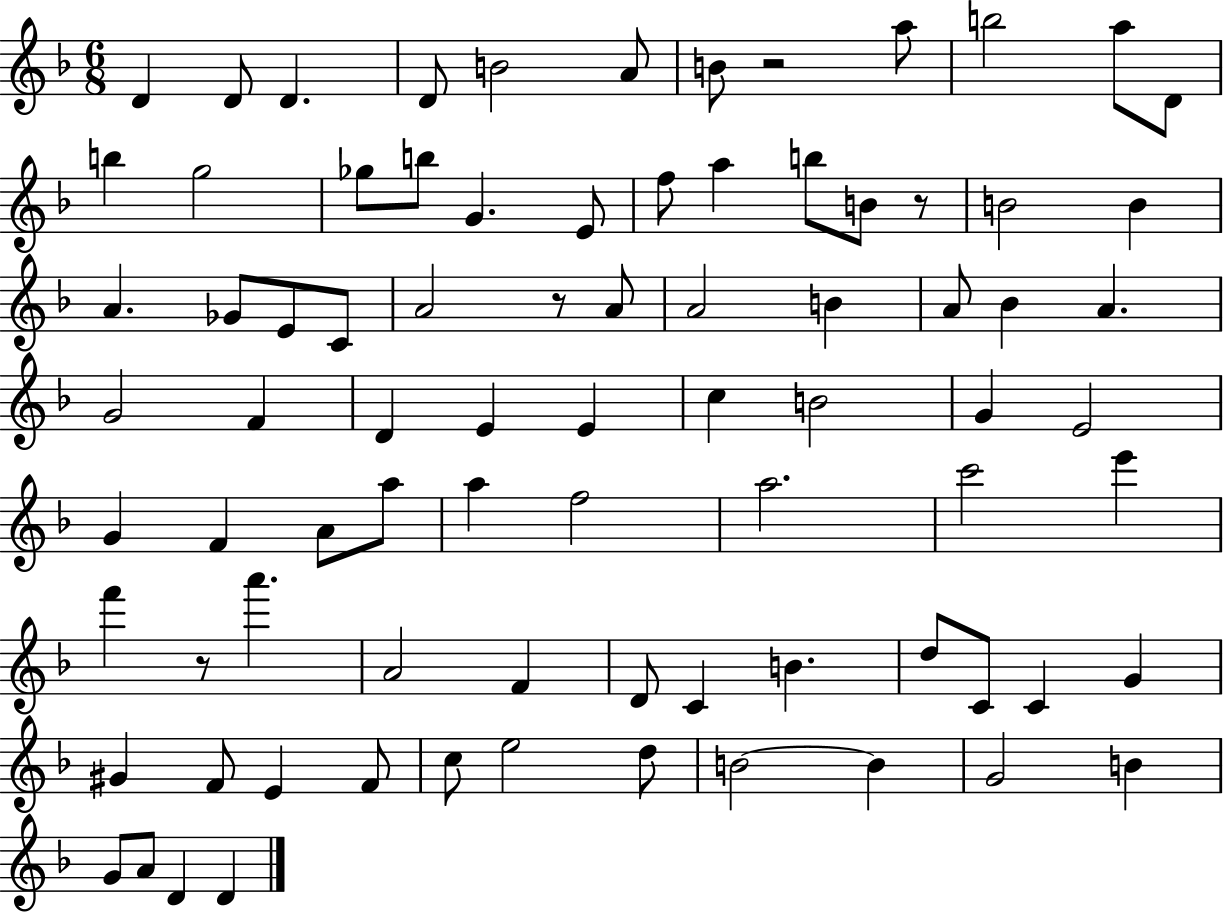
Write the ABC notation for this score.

X:1
T:
M:6/8
L:1/8
K:F
D2 D D3 | D =B4 A | =B z4 a | =b4 a D |
=b2 g4 | _g =b =G3 E | f a2 =b =B z | =B4 =B2 |
A3 _G E C | A4 z A | A4 =B2 | A B2 A3 |
G4 F2 | D2 E2 E2 | c2 =B4 | G2 E4 |
G2 F2 A a | a2 f4 | a6 | c'4 e'2 |
f'2 z a'3 | A4 F2 | D C2 =B3 | d C C2 G2 |
^G2 F E2 F | c e4 d | =B4- =B2 | G4 =B2 |
G A D2 D2 |]